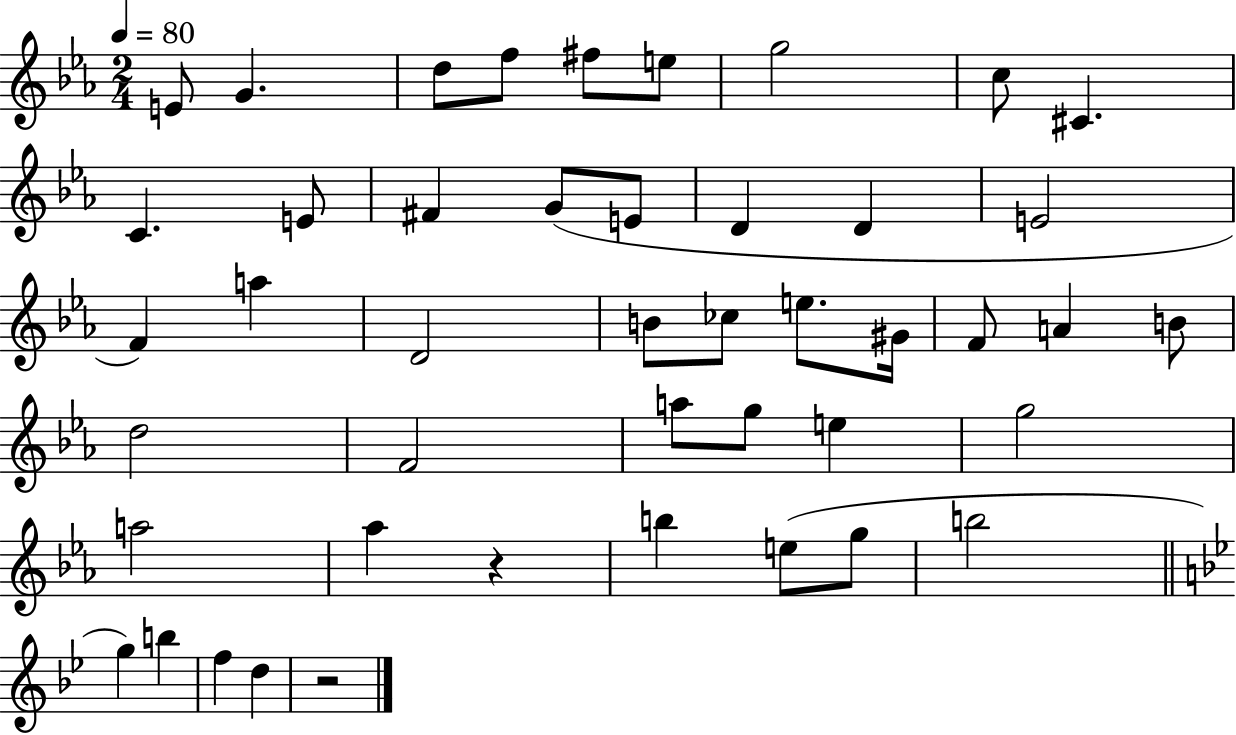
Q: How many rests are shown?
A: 2